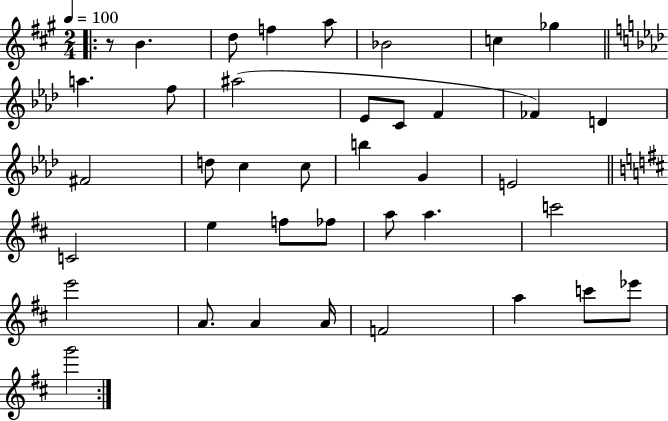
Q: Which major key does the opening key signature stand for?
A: A major